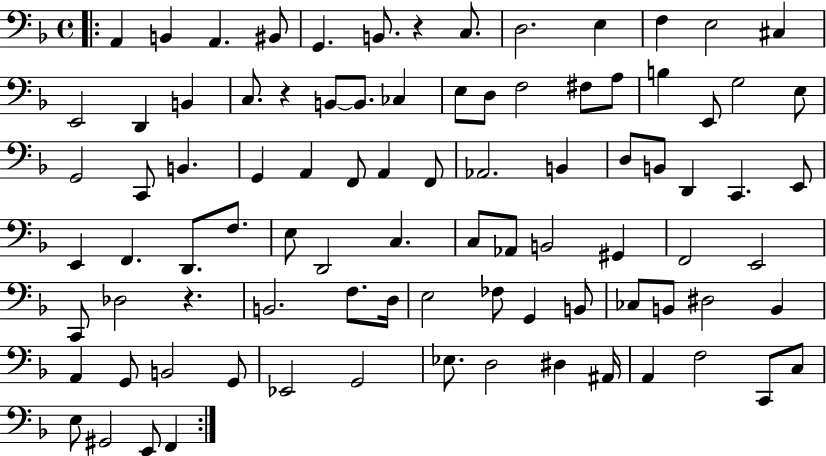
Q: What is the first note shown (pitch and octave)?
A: A2